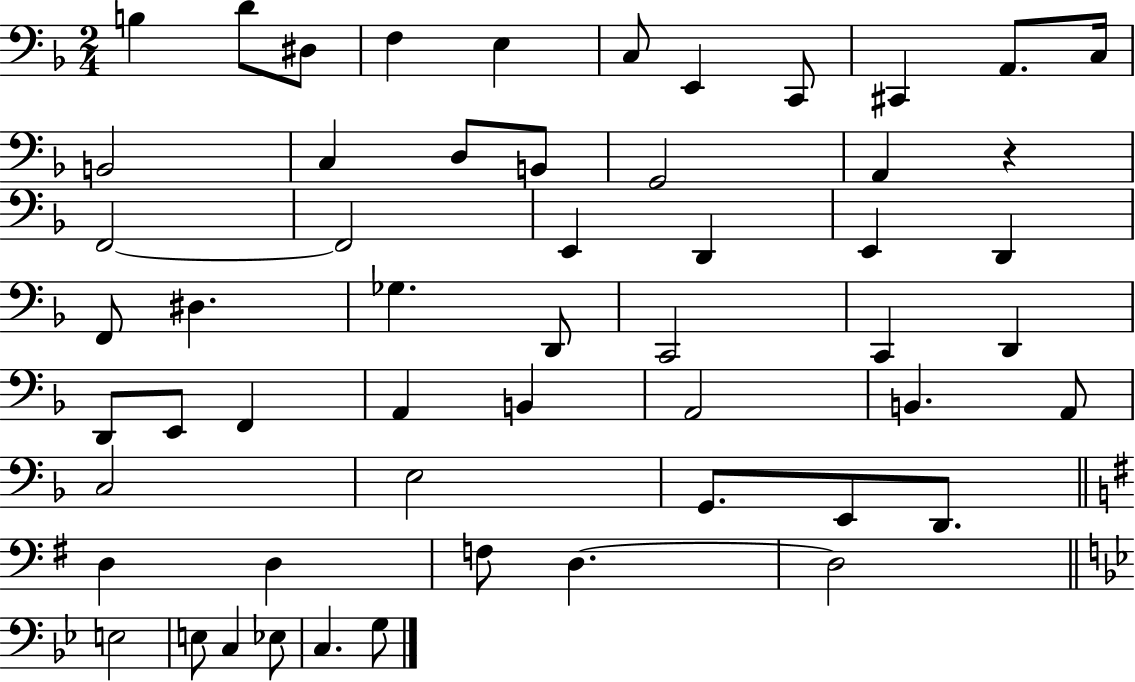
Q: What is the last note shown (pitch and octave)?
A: G3